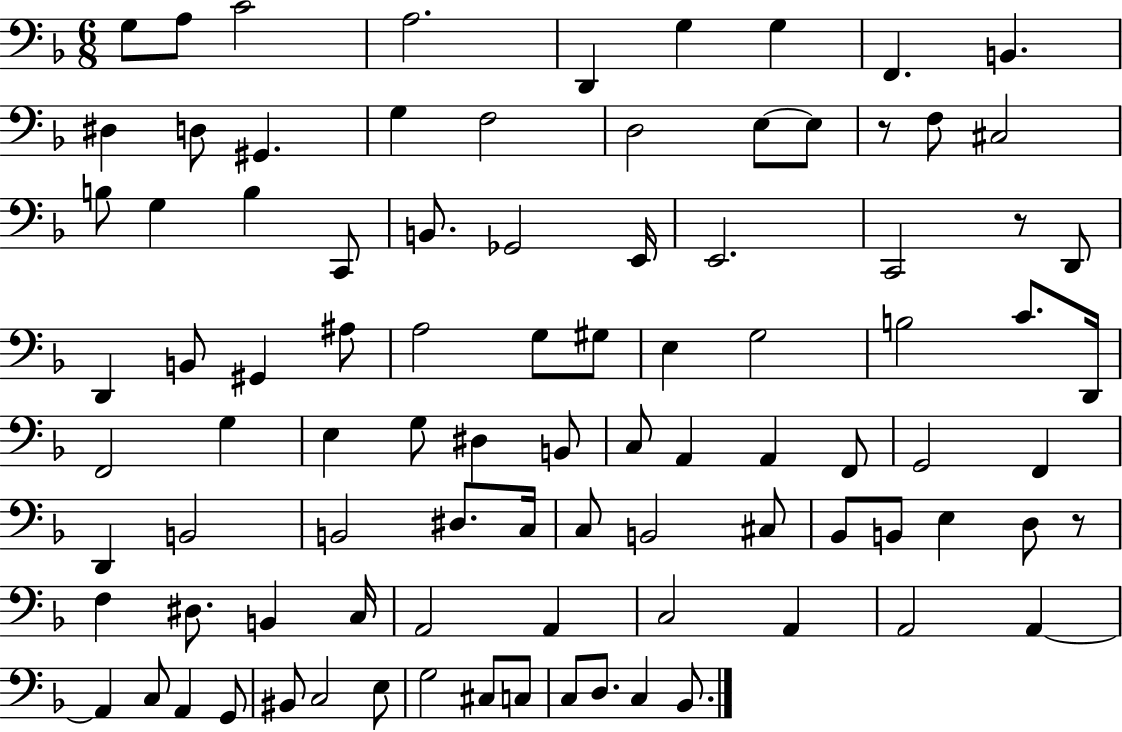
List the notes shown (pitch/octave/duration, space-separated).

G3/e A3/e C4/h A3/h. D2/q G3/q G3/q F2/q. B2/q. D#3/q D3/e G#2/q. G3/q F3/h D3/h E3/e E3/e R/e F3/e C#3/h B3/e G3/q B3/q C2/e B2/e. Gb2/h E2/s E2/h. C2/h R/e D2/e D2/q B2/e G#2/q A#3/e A3/h G3/e G#3/e E3/q G3/h B3/h C4/e. D2/s F2/h G3/q E3/q G3/e D#3/q B2/e C3/e A2/q A2/q F2/e G2/h F2/q D2/q B2/h B2/h D#3/e. C3/s C3/e B2/h C#3/e Bb2/e B2/e E3/q D3/e R/e F3/q D#3/e. B2/q C3/s A2/h A2/q C3/h A2/q A2/h A2/q A2/q C3/e A2/q G2/e B#2/e C3/h E3/e G3/h C#3/e C3/e C3/e D3/e. C3/q Bb2/e.